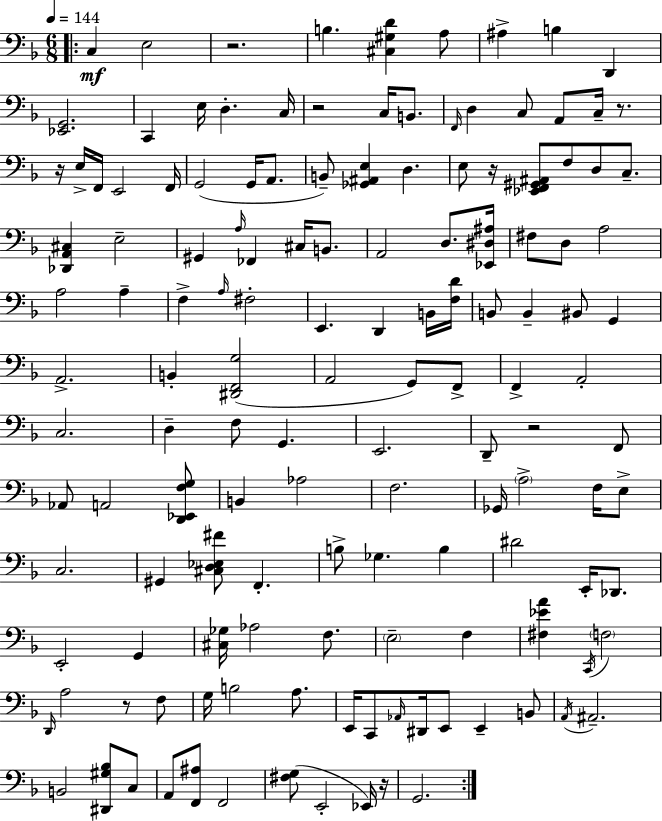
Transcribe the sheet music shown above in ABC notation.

X:1
T:
M:6/8
L:1/8
Q:1/4=144
K:F clef=bass
|: !mf!C,2 E,4 | z6 | =B,3 [^C,^G,D]2 A, | !accent!^A,2 =B,2 D,,2 |
[_E,,G,,]6 | C,,2 E,/2 .D,3 C,/2 | z4 C,/2 =B,,3/2 | {F,,/2} D,2 C, A,, !tenuto!C,/2 z3/2 |
z/2 !accent!E,/2 F,,/2 E,,4 F,,/2 | (G,,4 G,,/2 A,,3/2 | !tenuto!=B,,) [_G,,^A,,E,]2 D,3 | E, z/2 [_E,,F,,^G,,^A,,] F, D, !tenuto!C,3/2 |
[_D,,A,,^C,]2 !tenuto!E,4 | ^G,,2 {A,/2} _F,,2 ^C,/2 =B,,3/2 | A,,4 D,3/2 [_E,,^D,^A,]/2 | ^F, D, A,4 |
A,4 !tenuto!A,2 | !accent!F,2 {A,/2} .^F,4 | E,,3 D,,2 =B,,/2 [F,D]/2 | =B,, !tenuto!=B,,2 ^B,, G,,2 |
!accent!A,,6 | .=B,,2 ([^D,,F,,G,]4 | A,,4 G,,) !accent!F,, | !accent!F,,2 .A,,4 |
C,6 | !tenuto!D,2 F, G,,3 | E,,6 | !tenuto!D,, z4 F,, |
_A,, =A,,4 [D,,_E,,F,G,] | =B,,2 _A,4 | F,6 | _G,,/2 !accent!A,4 F,/2 !accent!E, |
C,6 | ^G,,2 [^C,D,_E,^F] .=F,,3 | !accent!=B, _G,3 =B,2 | ^D4 .E,,/2 _D,,3/2 |
.E,,4 G,,2 | [^C,_G,]/2 _A,4 F,3/2 | !tenuto!E,4 F,2 | [^F,_EA]2 {/C,,/2} =F,4 |
{D,,/2} A,4 z F, | G,/2 =B,4 A,3/2 | E,,/2 C,, {_A,,/2} ^D,,/2 E,, !tenuto!E,,2 =B,, | {/A,,/2} !tenuto!^A,,6 |
=B,,4 [^D,,^G,_B,] C, | A,, [F,,^A,] F,,4 | ([^F,G,] .E,,4 _E,,/2) z/2 | G,,6 :|